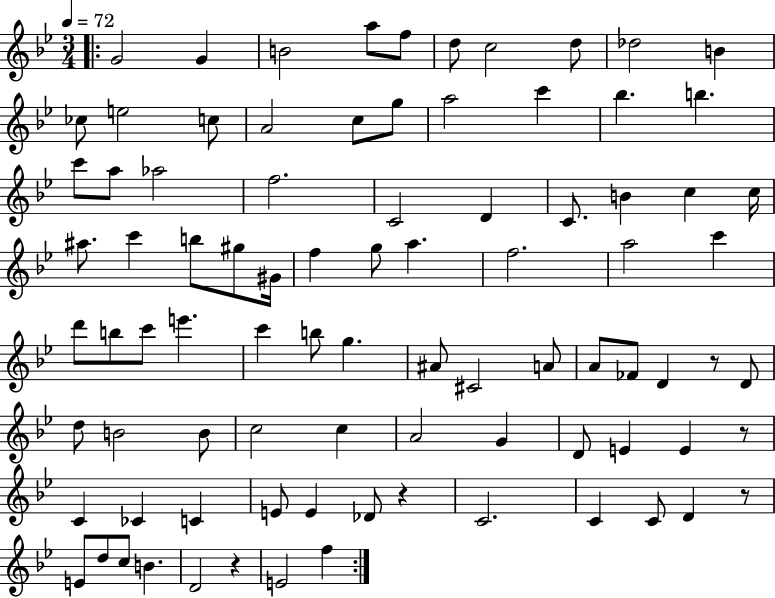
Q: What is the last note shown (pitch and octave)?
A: F5